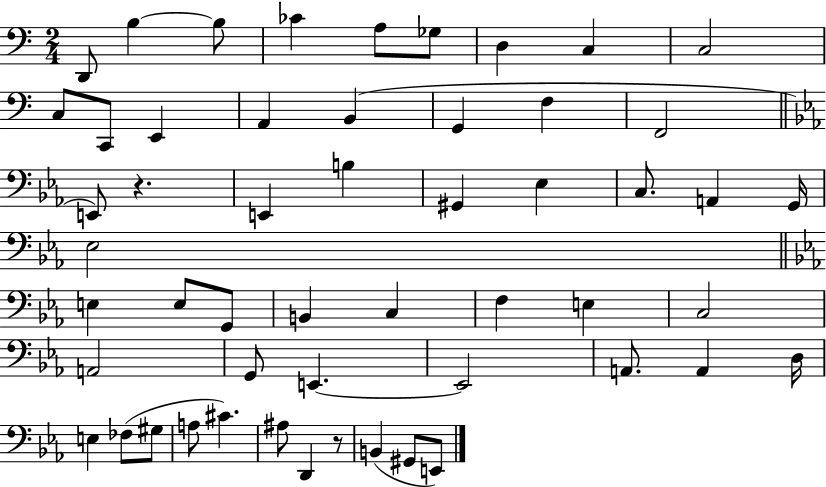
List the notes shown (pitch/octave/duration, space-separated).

D2/e B3/q B3/e Cb4/q A3/e Gb3/e D3/q C3/q C3/h C3/e C2/e E2/q A2/q B2/q G2/q F3/q F2/h E2/e R/q. E2/q B3/q G#2/q Eb3/q C3/e. A2/q G2/s Eb3/h E3/q E3/e G2/e B2/q C3/q F3/q E3/q C3/h A2/h G2/e E2/q. E2/h A2/e. A2/q D3/s E3/q Fb3/e G#3/e A3/e C#4/q. A#3/e D2/q R/e B2/q G#2/e E2/e